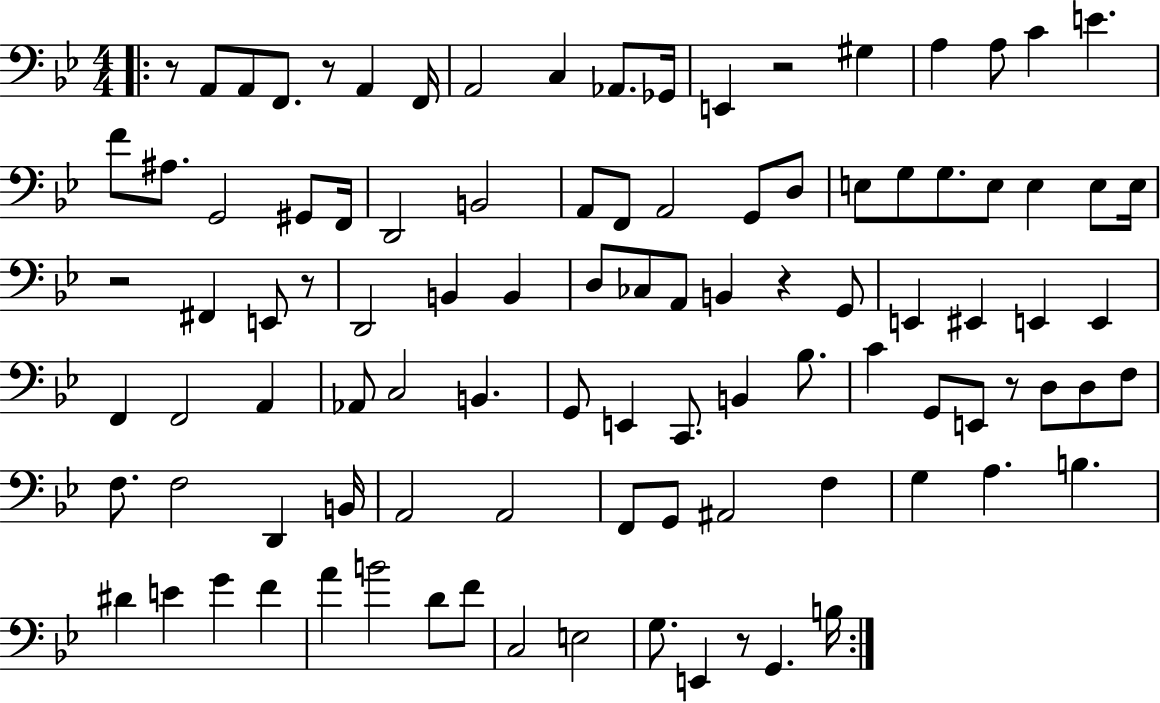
{
  \clef bass
  \numericTimeSignature
  \time 4/4
  \key bes \major
  \repeat volta 2 { \bar ".|:" r8 a,8 a,8 f,8. r8 a,4 f,16 | a,2 c4 aes,8. ges,16 | e,4 r2 gis4 | a4 a8 c'4 e'4. | \break f'8 ais8. g,2 gis,8 f,16 | d,2 b,2 | a,8 f,8 a,2 g,8 d8 | e8 g8 g8. e8 e4 e8 e16 | \break r2 fis,4 e,8 r8 | d,2 b,4 b,4 | d8 ces8 a,8 b,4 r4 g,8 | e,4 eis,4 e,4 e,4 | \break f,4 f,2 a,4 | aes,8 c2 b,4. | g,8 e,4 c,8. b,4 bes8. | c'4 g,8 e,8 r8 d8 d8 f8 | \break f8. f2 d,4 b,16 | a,2 a,2 | f,8 g,8 ais,2 f4 | g4 a4. b4. | \break dis'4 e'4 g'4 f'4 | a'4 b'2 d'8 f'8 | c2 e2 | g8. e,4 r8 g,4. b16 | \break }
}